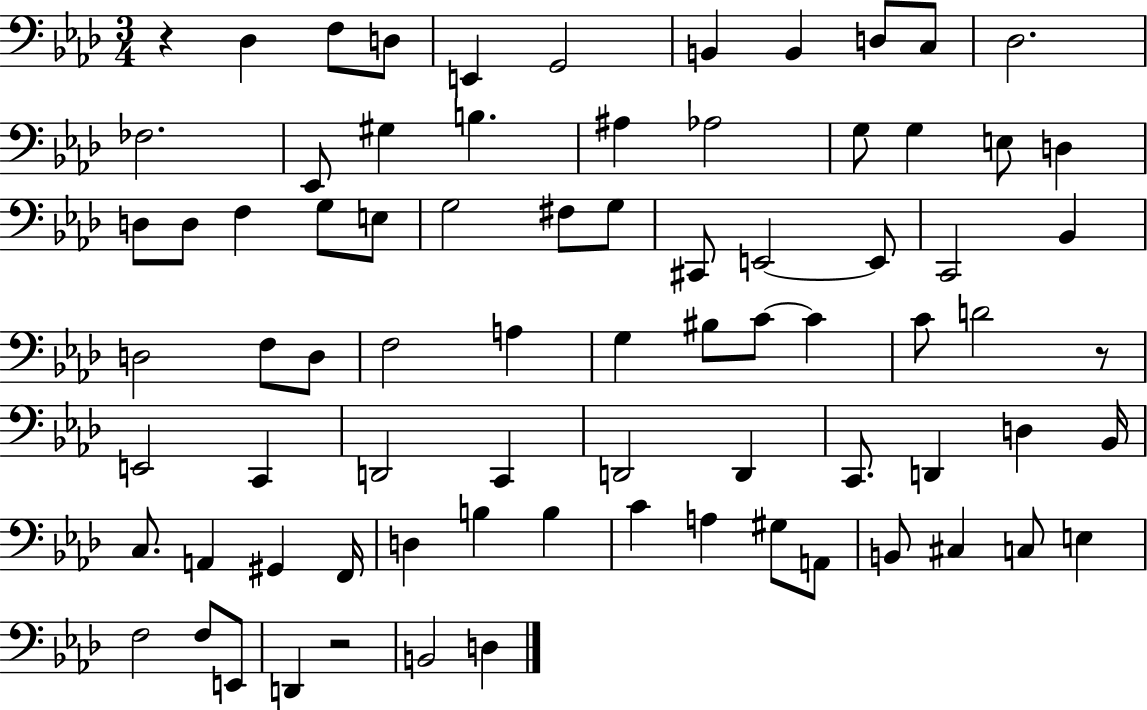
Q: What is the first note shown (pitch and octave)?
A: Db3